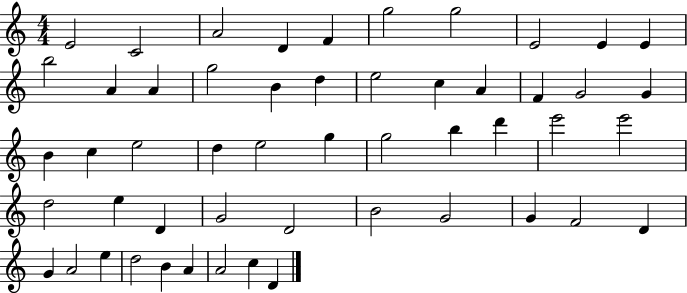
E4/h C4/h A4/h D4/q F4/q G5/h G5/h E4/h E4/q E4/q B5/h A4/q A4/q G5/h B4/q D5/q E5/h C5/q A4/q F4/q G4/h G4/q B4/q C5/q E5/h D5/q E5/h G5/q G5/h B5/q D6/q E6/h E6/h D5/h E5/q D4/q G4/h D4/h B4/h G4/h G4/q F4/h D4/q G4/q A4/h E5/q D5/h B4/q A4/q A4/h C5/q D4/q